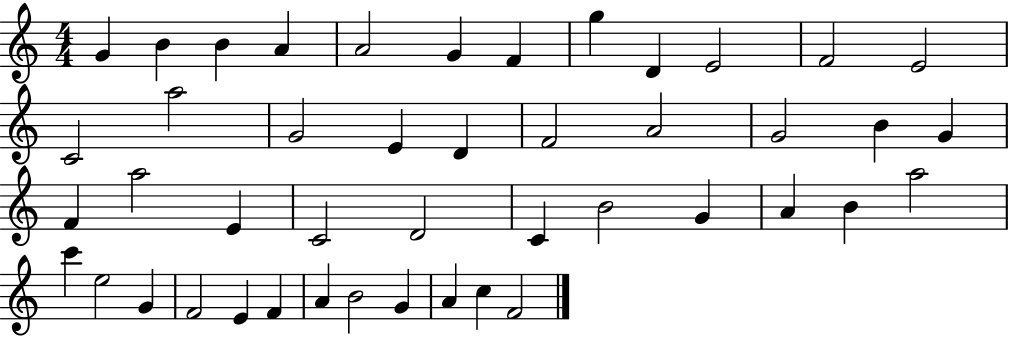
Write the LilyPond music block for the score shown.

{
  \clef treble
  \numericTimeSignature
  \time 4/4
  \key c \major
  g'4 b'4 b'4 a'4 | a'2 g'4 f'4 | g''4 d'4 e'2 | f'2 e'2 | \break c'2 a''2 | g'2 e'4 d'4 | f'2 a'2 | g'2 b'4 g'4 | \break f'4 a''2 e'4 | c'2 d'2 | c'4 b'2 g'4 | a'4 b'4 a''2 | \break c'''4 e''2 g'4 | f'2 e'4 f'4 | a'4 b'2 g'4 | a'4 c''4 f'2 | \break \bar "|."
}